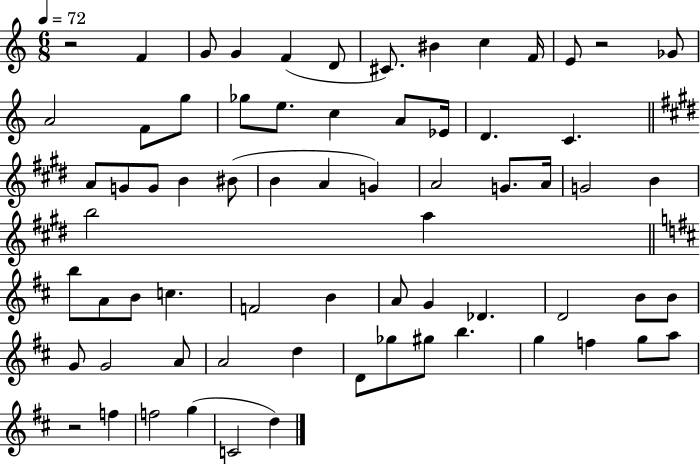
R/h F4/q G4/e G4/q F4/q D4/e C#4/e. B#4/q C5/q F4/s E4/e R/h Gb4/e A4/h F4/e G5/e Gb5/e E5/e. C5/q A4/e Eb4/s D4/q. C4/q. A4/e G4/e G4/e B4/q B#4/e B4/q A4/q G4/q A4/h G4/e. A4/s G4/h B4/q B5/h A5/q B5/e A4/e B4/e C5/q. F4/h B4/q A4/e G4/q Db4/q. D4/h B4/e B4/e G4/e G4/h A4/e A4/h D5/q D4/e Gb5/e G#5/e B5/q. G5/q F5/q G5/e A5/e R/h F5/q F5/h G5/q C4/h D5/q